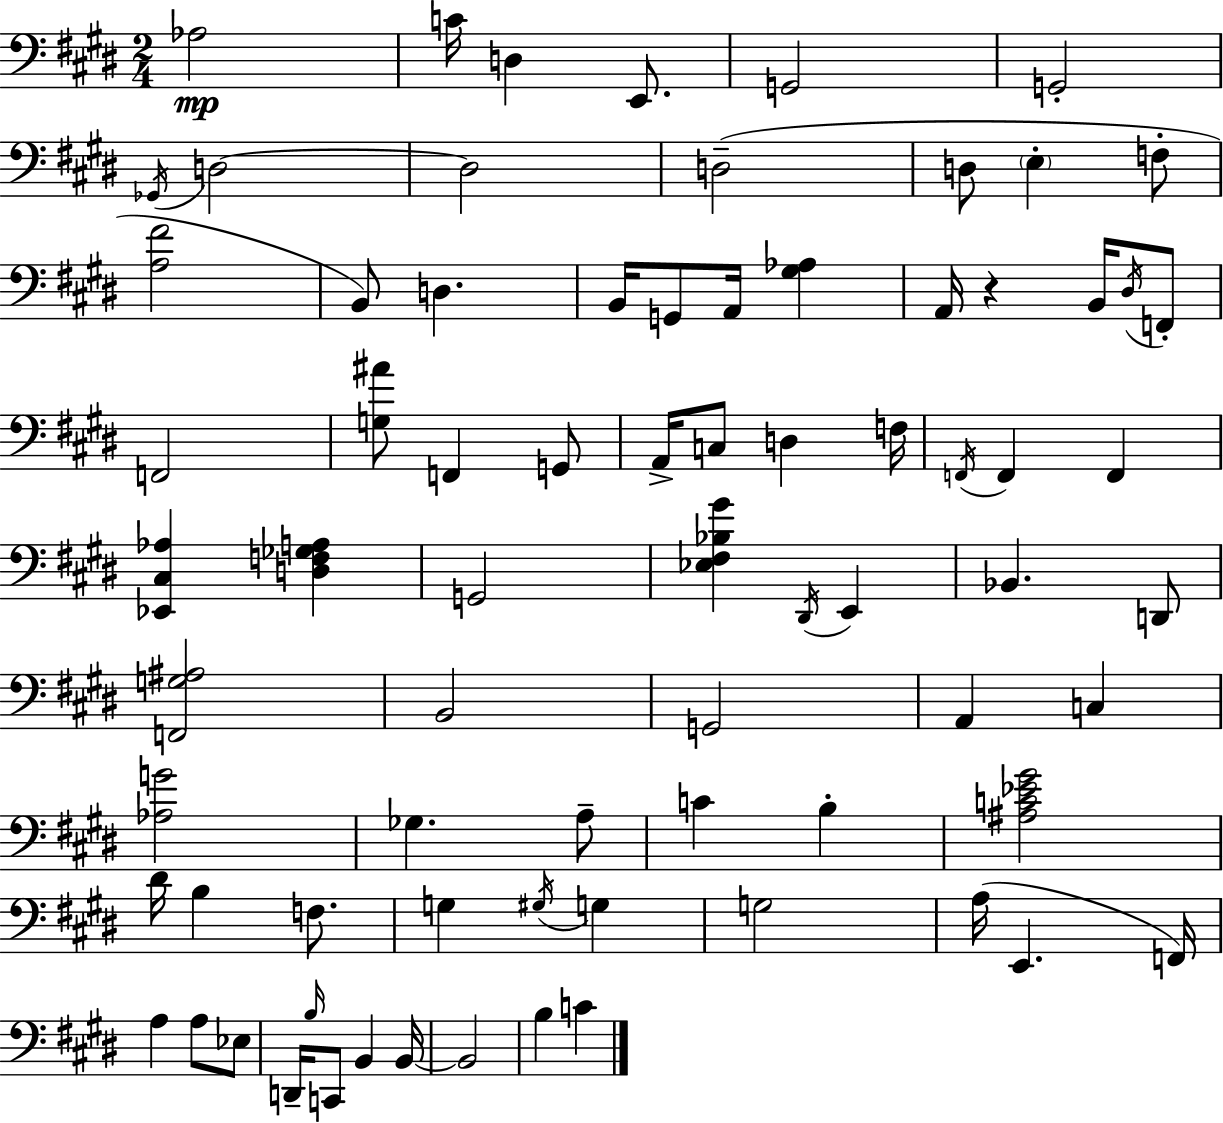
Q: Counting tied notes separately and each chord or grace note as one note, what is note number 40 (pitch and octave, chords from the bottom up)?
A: D#2